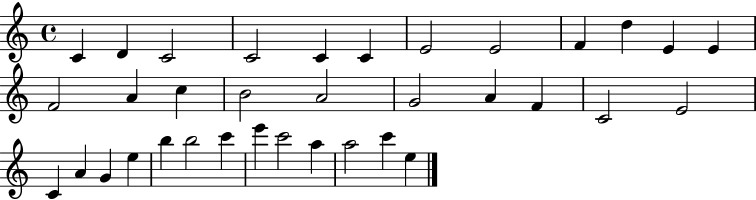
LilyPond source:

{
  \clef treble
  \time 4/4
  \defaultTimeSignature
  \key c \major
  c'4 d'4 c'2 | c'2 c'4 c'4 | e'2 e'2 | f'4 d''4 e'4 e'4 | \break f'2 a'4 c''4 | b'2 a'2 | g'2 a'4 f'4 | c'2 e'2 | \break c'4 a'4 g'4 e''4 | b''4 b''2 c'''4 | e'''4 c'''2 a''4 | a''2 c'''4 e''4 | \break \bar "|."
}